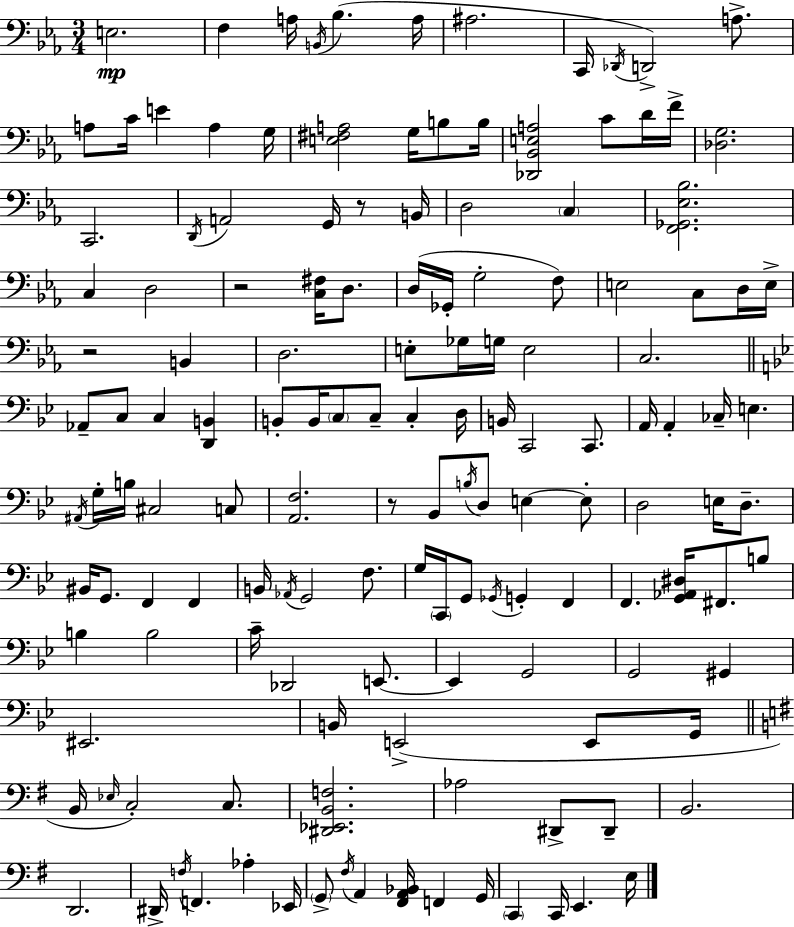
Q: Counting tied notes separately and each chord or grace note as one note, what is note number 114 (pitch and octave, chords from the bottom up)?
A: E2